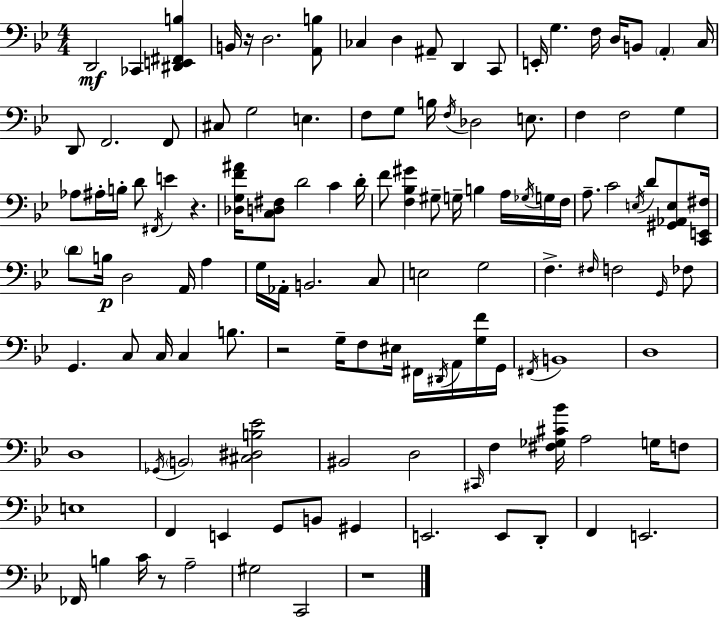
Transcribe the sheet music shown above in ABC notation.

X:1
T:
M:4/4
L:1/8
K:Gm clef=bass
!mf!D,,4 _C,,2 [^D,,=E,,^F,,=B,]2 | =B,,/2 z/2 D,6 [A,,=B,] | _C,2 D,2 !tenuto!^A,, D,,2 =C,, | .=E,,/2 G,3 F,/2 D,/2 =B,, .A,,2 C,/2 |
D,, F,,6 F,, | ^C, G,4 =E,3 | F, G, =B,/2 {/F,/2} _D,4 =E,3/2 | F,2 F,4 G,2 |
_A, .^A,/2 .=B,/2 D {/^F,,/2} =E2 z3 | [_D,G,F^A]/2 [C,=D,^F,] =D4 C2 .=D/2 | F [F,B,^G]2 !tenuto!^G, !tenuto!=G,/2 =B,2 A,/2 {/_G,/2} =G,/2 F,/2 | !tenuto!A,3/2 C4 {/=E,/2} D [^G,,_A,,=E,] [C,,=E,,^F,]/2 |
D !p!=B,/2 D,4 A,,/2 A,2 | G,/2 ._A,,/2 =B,,6 C, | =E,4 G,4 | !accent!F,3 {^F,/2} =F,4 {G,,/2} _F, |
G,,3 C, C,/2 C,2 =B,3/2 | z4 !tenuto!G,/2 F, ^E,/2 ^F,,/2 {/^D,,/2} A,,/2 [G,=F]/2 G,,/2 | {/^F,,/2} =B,,8 | D,8 |
D,8 | {/_G,,/2} =B,,4 [^C,^D,=B,E]4 | ^B,,4 D,4 | {^C,,/2} F,2 [^F,_G,^CB]/2 A,4 =G,/2 =F, |
=E,8 | F,,2 =E,,2 G,, =B,, ^G,,2 | =E,,6 =E,, .D,, | F,,2 =E,,6 |
_F,,/2 =B,2 C/2 z !tenuto!A,4 | ^G,4 C,,4 | z8 |]